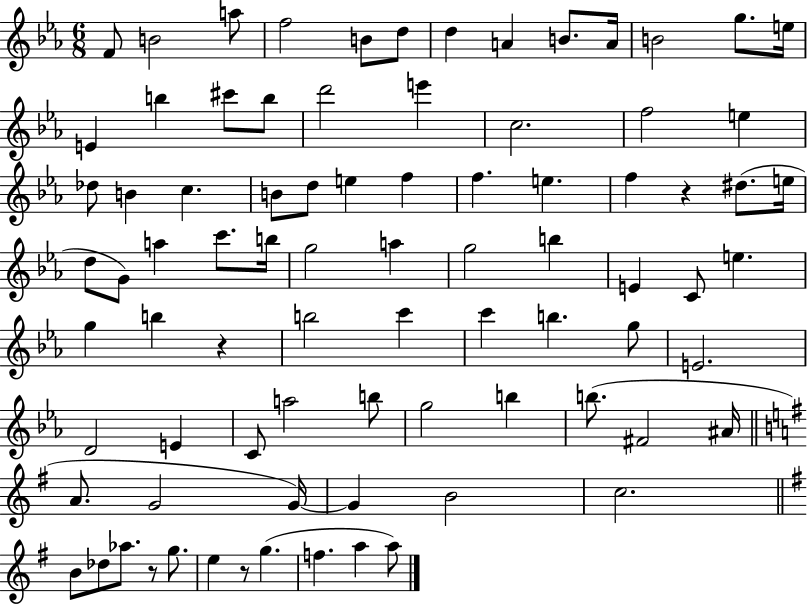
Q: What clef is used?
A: treble